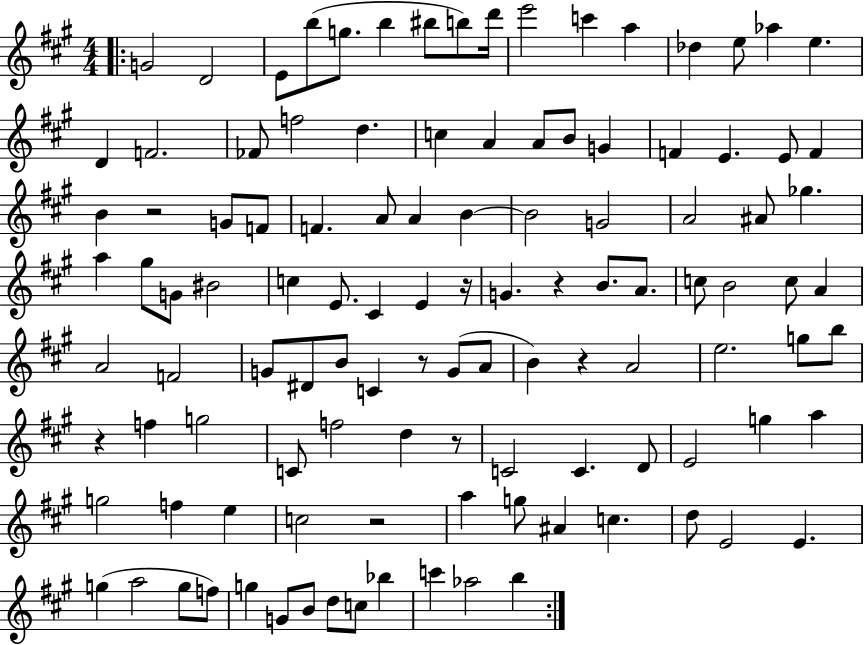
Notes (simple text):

G4/h D4/h E4/e B5/e G5/e. B5/q B#5/e B5/e D6/s E6/h C6/q A5/q Db5/q E5/e Ab5/q E5/q. D4/q F4/h. Fb4/e F5/h D5/q. C5/q A4/q A4/e B4/e G4/q F4/q E4/q. E4/e F4/q B4/q R/h G4/e F4/e F4/q. A4/e A4/q B4/q B4/h G4/h A4/h A#4/e Gb5/q. A5/q G#5/e G4/e B#4/h C5/q E4/e. C#4/q E4/q R/s G4/q. R/q B4/e. A4/e. C5/e B4/h C5/e A4/q A4/h F4/h G4/e D#4/e B4/e C4/q R/e G4/e A4/e B4/q R/q A4/h E5/h. G5/e B5/e R/q F5/q G5/h C4/e F5/h D5/q R/e C4/h C4/q. D4/e E4/h G5/q A5/q G5/h F5/q E5/q C5/h R/h A5/q G5/e A#4/q C5/q. D5/e E4/h E4/q. G5/q A5/h G5/e F5/e G5/q G4/e B4/e D5/e C5/e Bb5/q C6/q Ab5/h B5/q